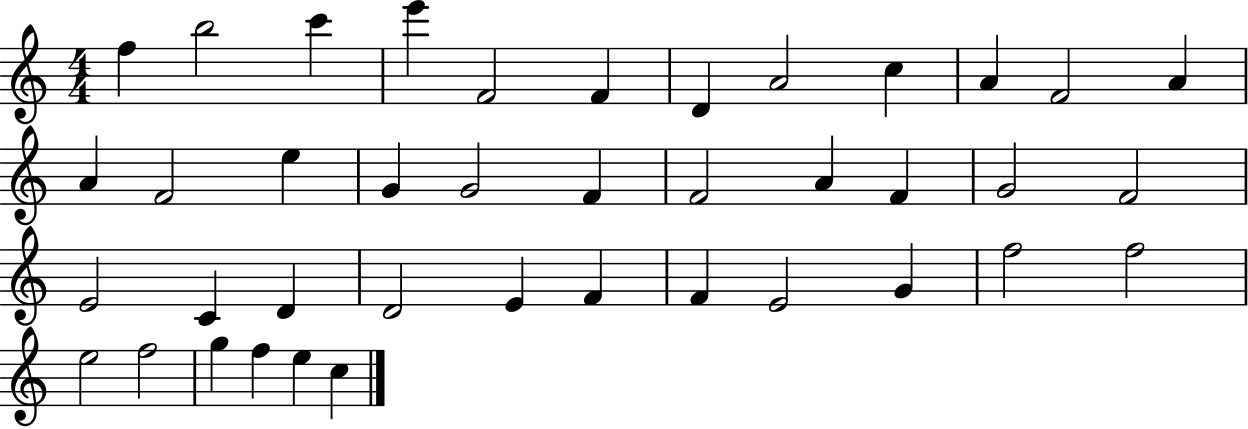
{
  \clef treble
  \numericTimeSignature
  \time 4/4
  \key c \major
  f''4 b''2 c'''4 | e'''4 f'2 f'4 | d'4 a'2 c''4 | a'4 f'2 a'4 | \break a'4 f'2 e''4 | g'4 g'2 f'4 | f'2 a'4 f'4 | g'2 f'2 | \break e'2 c'4 d'4 | d'2 e'4 f'4 | f'4 e'2 g'4 | f''2 f''2 | \break e''2 f''2 | g''4 f''4 e''4 c''4 | \bar "|."
}